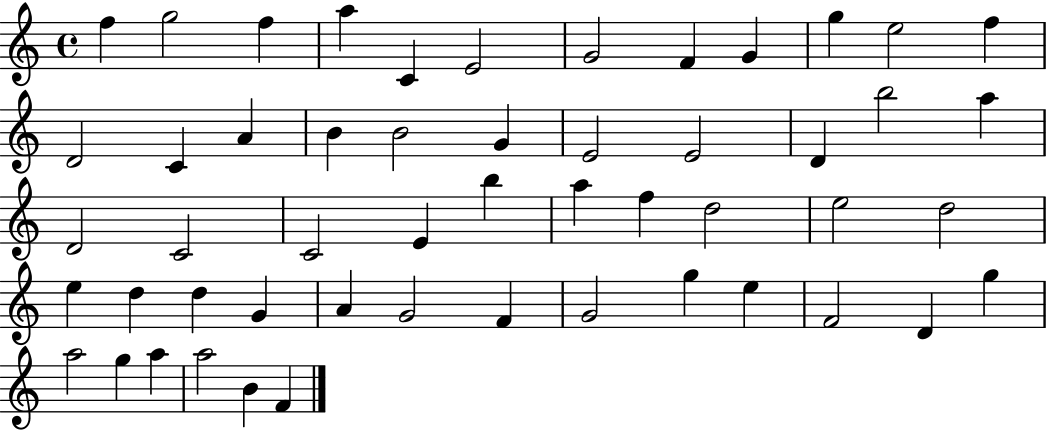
{
  \clef treble
  \time 4/4
  \defaultTimeSignature
  \key c \major
  f''4 g''2 f''4 | a''4 c'4 e'2 | g'2 f'4 g'4 | g''4 e''2 f''4 | \break d'2 c'4 a'4 | b'4 b'2 g'4 | e'2 e'2 | d'4 b''2 a''4 | \break d'2 c'2 | c'2 e'4 b''4 | a''4 f''4 d''2 | e''2 d''2 | \break e''4 d''4 d''4 g'4 | a'4 g'2 f'4 | g'2 g''4 e''4 | f'2 d'4 g''4 | \break a''2 g''4 a''4 | a''2 b'4 f'4 | \bar "|."
}